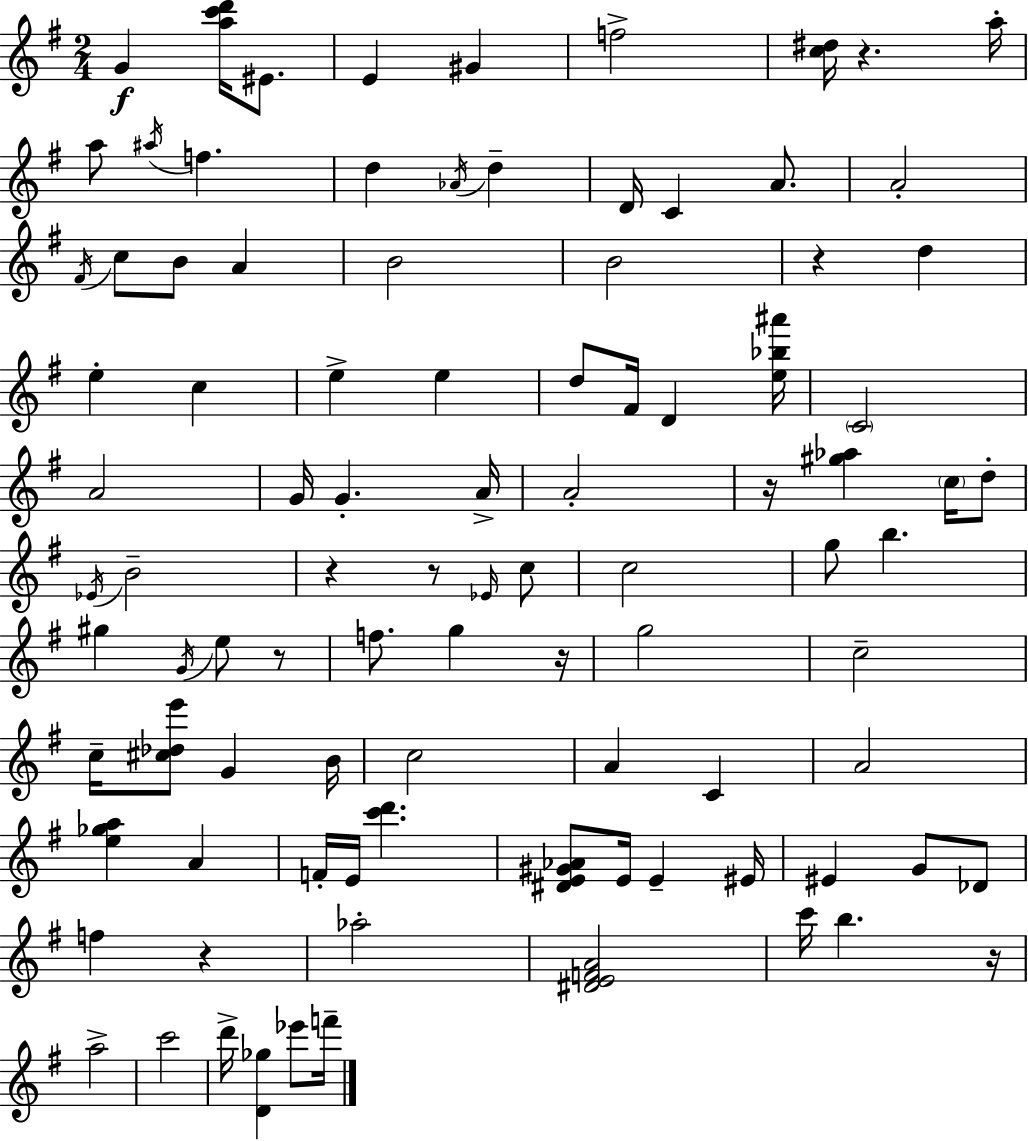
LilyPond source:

{
  \clef treble
  \numericTimeSignature
  \time 2/4
  \key e \minor
  g'4\f <a'' c''' d'''>16 eis'8. | e'4 gis'4 | f''2-> | <c'' dis''>16 r4. a''16-. | \break a''8 \acciaccatura { ais''16 } f''4. | d''4 \acciaccatura { aes'16 } d''4-- | d'16 c'4 a'8. | a'2-. | \break \acciaccatura { fis'16 } c''8 b'8 a'4 | b'2 | b'2 | r4 d''4 | \break e''4-. c''4 | e''4-> e''4 | d''8 fis'16 d'4 <e'' bes'' ais'''>16 | \parenthesize c'2 | \break a'2 | g'16 g'4.-. a'16-> | a'2-. | r16 <gis'' aes''>4 \parenthesize c''16 d''8-. | \break \acciaccatura { ees'16 } b'2-- | r4 r8 \grace { ees'16 } c''8 | c''2 | g''8 b''4. | \break gis''4 \acciaccatura { g'16 } e''8 r8 | f''8. g''4 r16 | g''2 | c''2-- | \break c''16-- <cis'' des'' e'''>8 g'4 b'16 | c''2 | a'4 c'4 | a'2 | \break <e'' ges'' a''>4 a'4 | f'16-. e'16 <c''' d'''>4. | <dis' e' gis' aes'>8 e'16 e'4-- eis'16 | eis'4 g'8 des'8 | \break f''4 r4 | aes''2-. | <dis' e' f' a'>2 | c'''16 b''4. r16 | \break a''2-> | c'''2 | d'''16-> <d' ges''>4 ees'''8 f'''16-- | \bar "|."
}